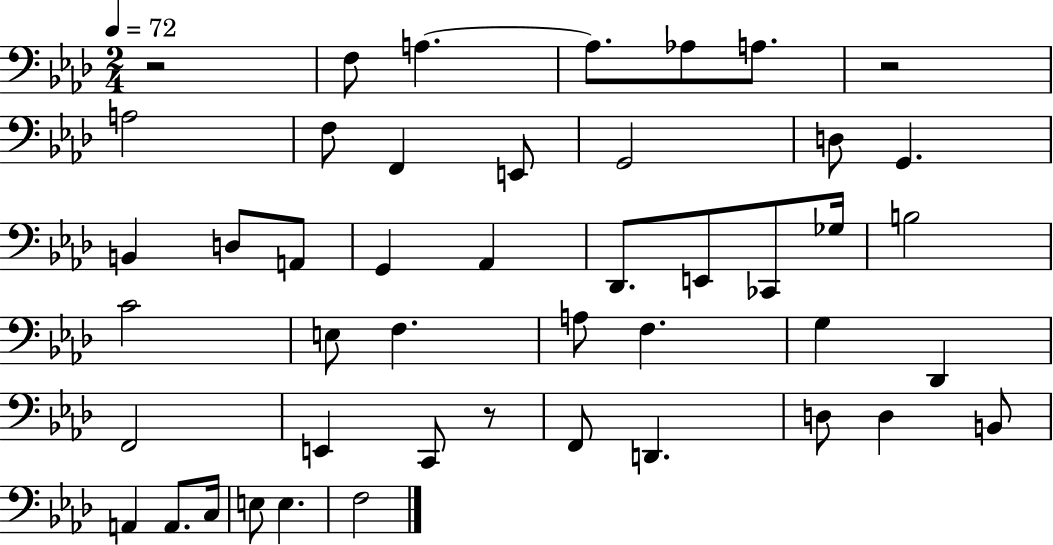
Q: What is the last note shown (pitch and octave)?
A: F3